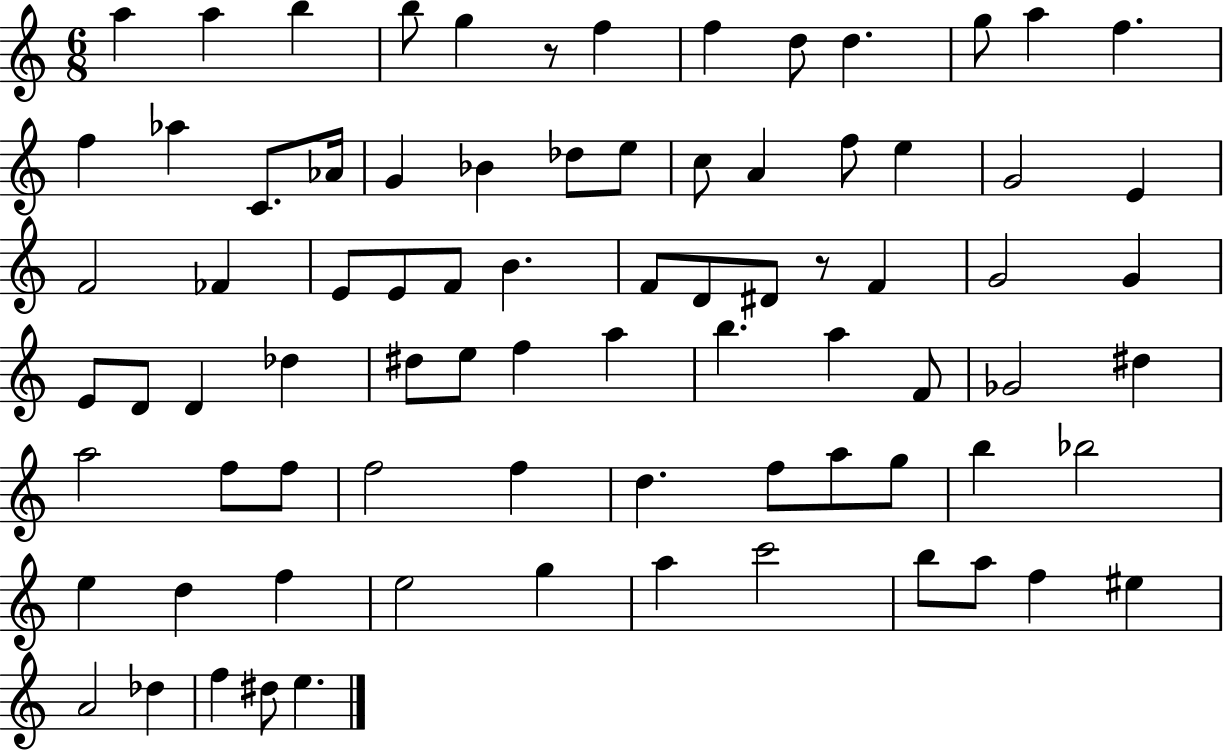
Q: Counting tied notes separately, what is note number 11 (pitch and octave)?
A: A5